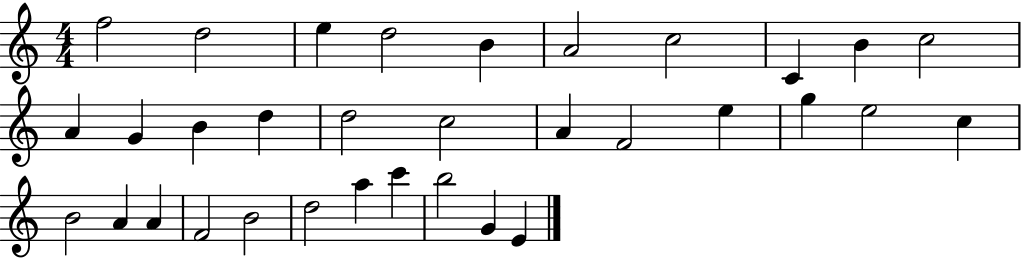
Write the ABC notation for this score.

X:1
T:
M:4/4
L:1/8
K:C
f4 d4 | e2 d4 B2 | A4 c4 | C2 B2 c4 |
A2 G2 B2 d2 | d4 c4 | A2 F4 e2 | g2 e4 c2 |
B4 A2 A2 | F4 B4 | d4 a2 c'2 | b4 G2 E2 |]